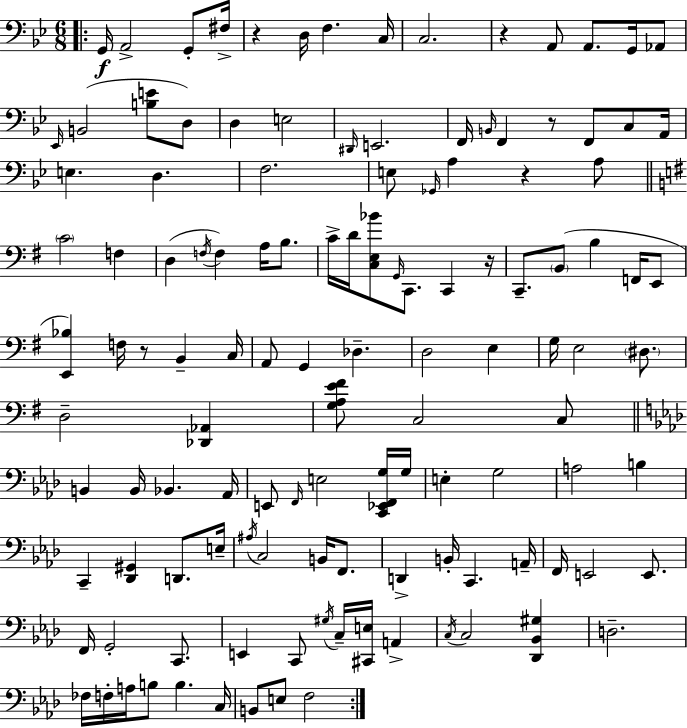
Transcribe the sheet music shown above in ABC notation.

X:1
T:
M:6/8
L:1/8
K:Gm clef=bass
|: !f!G,,/2 !accent!A,,4 .G,, !accent!^F,/2 | z2 D,/2 F,3 C,/2 | C,6 | z2 A,, A,,3/2 G,,/2 _A,, |
{E,,/2} (=B,,4 [=B,=E] D,) | D,2 =E,4 | {^D,,/2} =E,,6 | F,,/2 {=B,,/2} F,,2 z F,, C, A,,/2 |
=E,3 D,3 | F,6 | =E, {_G,,/2} A,2 z2 A, ||
K:G clef=bass
C4 =F,2 | (D,2 {/=F,/2} =F,2) A,/2 B,3/2 | !accent!C/2 D/2 [C,E,_B] {G,,/2} C,,3/2 C,,2 z/2 | !tenuto!C,,3/2 (B,, B,2 =F,,/2 E,, |
[E,,_B,]2) =F,/2 z !tenuto!=B,,2 C,/2 | A,, G,,2 !tenuto!_D,3 | D,4 E,2 | G,/2 E,4 ^D,3/2 |
!tenuto!D,4 [_D,,_A,,]2 | [G,A,EF] C,4 C, ||
K:Fm clef=bass
=B,,2 =B,,/2 _B,,3 A,,/2 | =E,, {F,,/2} =E,4 [C,,_E,,F,,G,]/2 G,/2 | .=E,2 G,4 | =A,4 =B,2 |
!tenuto!C,,2 [D,,^G,,]2 =D,,3/2 !tenuto!=E,/2 | {/^A,/2} C,4 =B,,/2 F,,3/2 | !accent!=D,,2 .=B,,/2 C,,3 !tenuto!=A,,/2 | F,,/2 =E,,4 =E,,3/2 |
F,,/2 .G,,4 C,,3/2 | =E,,2 C,, {/^G,/2} !tenuto!C,/2 [^C,,=E,]/2 !accent!=A,,2 | {/C,/2} C,4 [D,,B,,^G,]2 | !tenuto!=D,6 |
_F,/2 .=F,/2 =A,/2 =B, =B,3 C,/2 | =B,, =E, F,4 :|